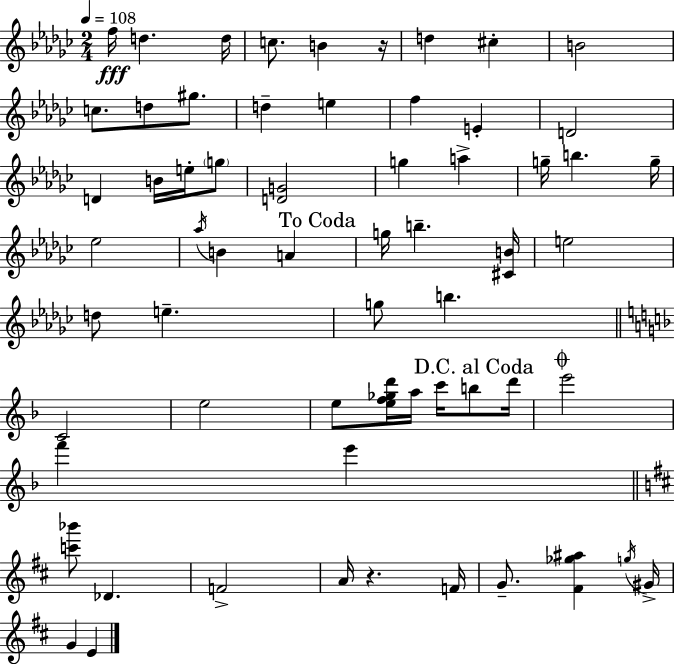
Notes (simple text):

F5/s D5/q. D5/s C5/e. B4/q R/s D5/q C#5/q B4/h C5/e. D5/e G#5/e. D5/q E5/q F5/q E4/q D4/h D4/q B4/s E5/s G5/e [D4,G4]/h G5/q A5/q G5/s B5/q. G5/s Eb5/h {Ab5/s} B4/q A4/q G5/s B5/q. [C#4,B4]/s E5/h D5/e E5/q. G5/e B5/q. C4/h E5/h E5/e [E5,F5,Gb5,D6]/s A5/s C6/s B5/e D6/s E6/h F6/q E6/q [C6,Bb6]/e Db4/q. F4/h A4/s R/q. F4/s G4/e. [F#4,Gb5,A#5]/q {G5/s} G#4/s G4/q E4/q